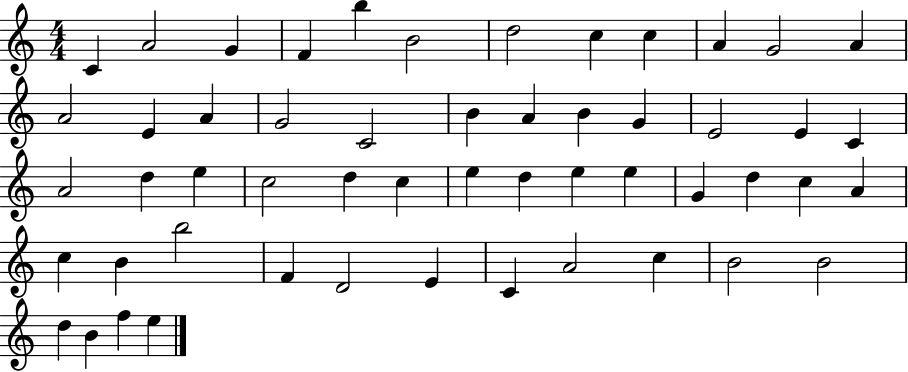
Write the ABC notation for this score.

X:1
T:
M:4/4
L:1/8
K:C
C2 A4 G2 | F2 b2 B4 | d4 c2 c2 | A2 G4 A2 |
A4 E2 A2 | G4 C4 | B2 A2 B2 G2 | E4 E2 C2 |
A4 d2 e2 | c4 d2 c2 | e2 d2 e2 e2 | G2 d2 c2 A2 |
c2 B2 b4 | F2 D4 E2 | C2 A4 c2 | B4 B4 |
d2 B2 f2 e2 |]